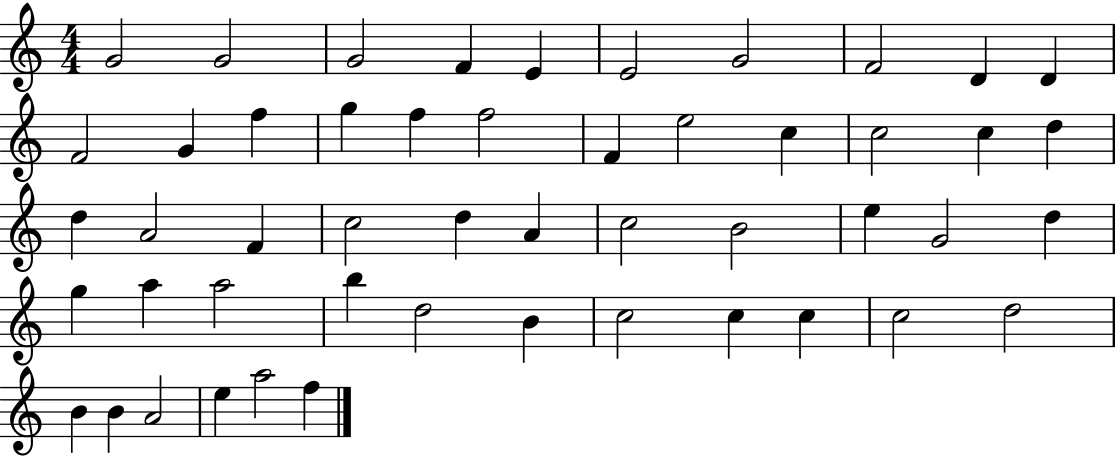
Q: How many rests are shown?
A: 0